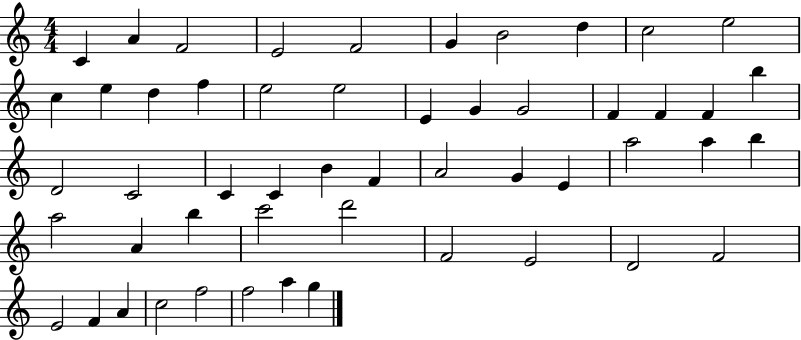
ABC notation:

X:1
T:
M:4/4
L:1/8
K:C
C2 A2 F4 | E4 F4 | G2 B4 d2 | c4 e4 |
c2 e2 d2 f2 | e4 e4 | E2 G2 G4 | F2 F2 F2 b2 |
D4 C4 | C2 C2 B2 F2 | A4 G2 E2 | a4 a2 b2 |
a4 A2 b2 | c'4 d'4 | F4 E4 | D4 F4 |
E4 F2 A2 | c4 f4 | f4 a2 g2 |]